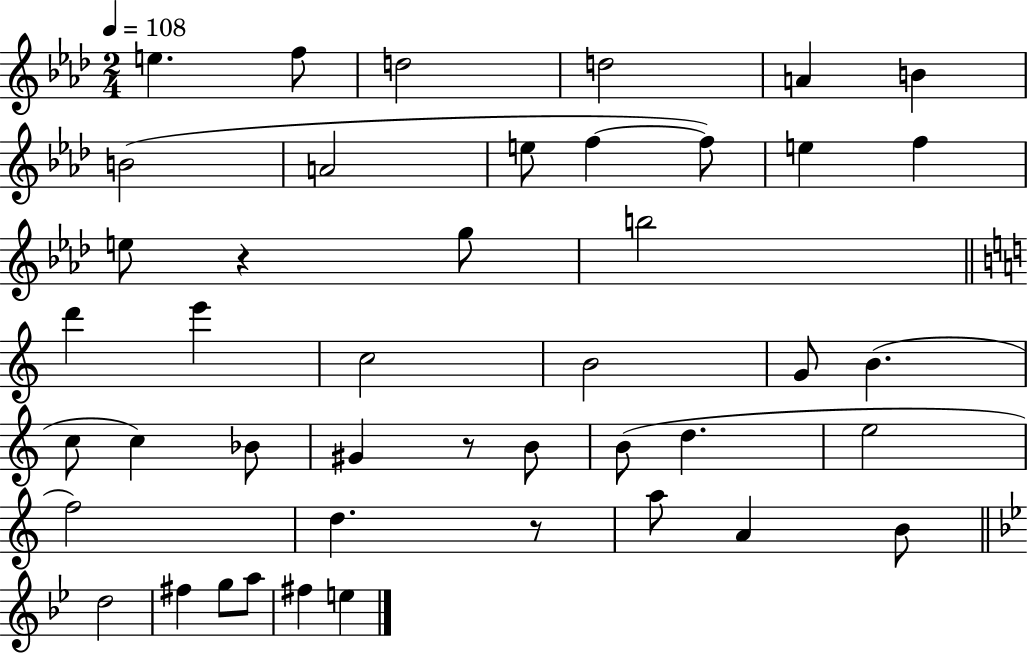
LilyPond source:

{
  \clef treble
  \numericTimeSignature
  \time 2/4
  \key aes \major
  \tempo 4 = 108
  e''4. f''8 | d''2 | d''2 | a'4 b'4 | \break b'2( | a'2 | e''8 f''4~ f''8) | e''4 f''4 | \break e''8 r4 g''8 | b''2 | \bar "||" \break \key a \minor d'''4 e'''4 | c''2 | b'2 | g'8 b'4.( | \break c''8 c''4) bes'8 | gis'4 r8 b'8 | b'8( d''4. | e''2 | \break f''2) | d''4. r8 | a''8 a'4 b'8 | \bar "||" \break \key bes \major d''2 | fis''4 g''8 a''8 | fis''4 e''4 | \bar "|."
}